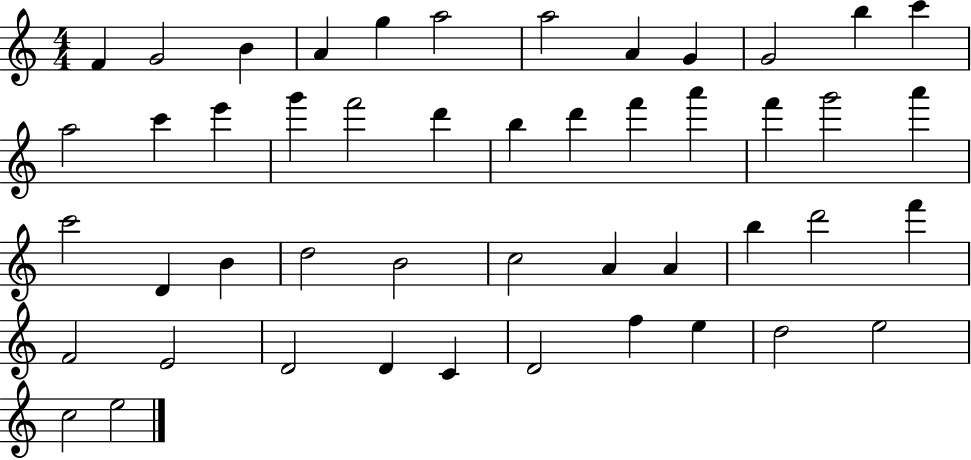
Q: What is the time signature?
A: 4/4